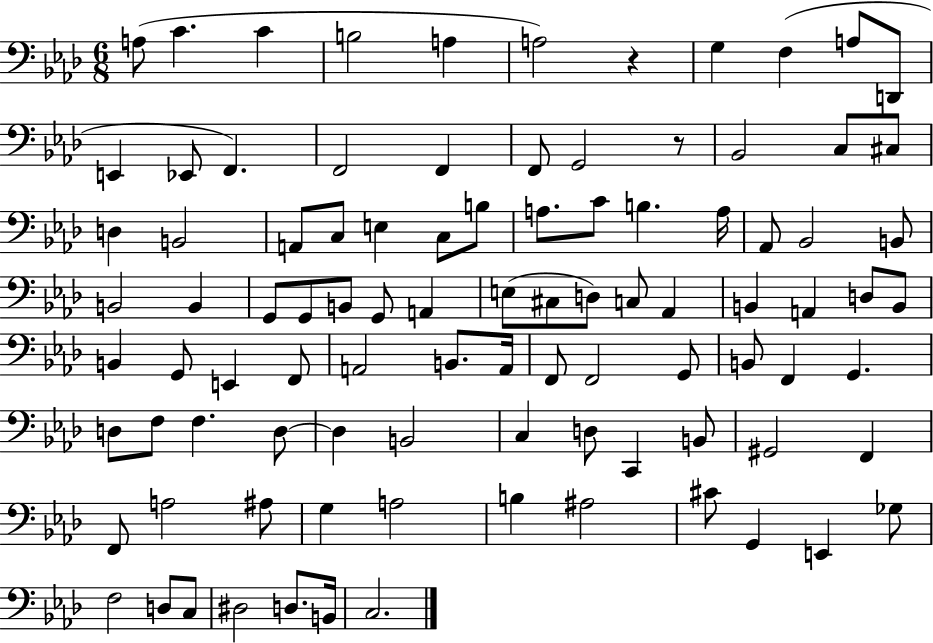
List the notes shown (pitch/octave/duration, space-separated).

A3/e C4/q. C4/q B3/h A3/q A3/h R/q G3/q F3/q A3/e D2/e E2/q Eb2/e F2/q. F2/h F2/q F2/e G2/h R/e Bb2/h C3/e C#3/e D3/q B2/h A2/e C3/e E3/q C3/e B3/e A3/e. C4/e B3/q. A3/s Ab2/e Bb2/h B2/e B2/h B2/q G2/e G2/e B2/e G2/e A2/q E3/e C#3/e D3/e C3/e Ab2/q B2/q A2/q D3/e B2/e B2/q G2/e E2/q F2/e A2/h B2/e. A2/s F2/e F2/h G2/e B2/e F2/q G2/q. D3/e F3/e F3/q. D3/e D3/q B2/h C3/q D3/e C2/q B2/e G#2/h F2/q F2/e A3/h A#3/e G3/q A3/h B3/q A#3/h C#4/e G2/q E2/q Gb3/e F3/h D3/e C3/e D#3/h D3/e. B2/s C3/h.